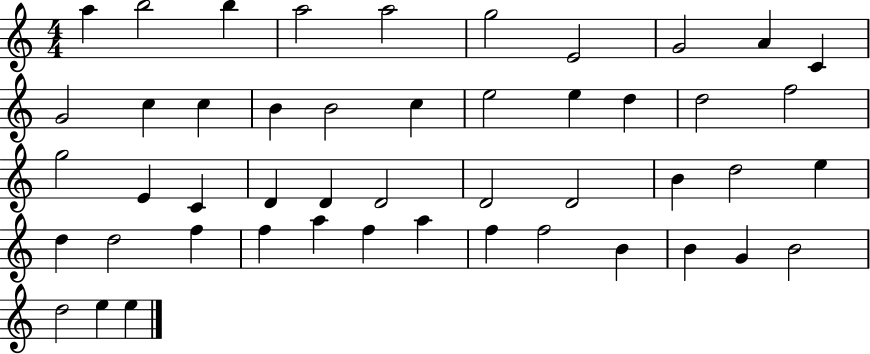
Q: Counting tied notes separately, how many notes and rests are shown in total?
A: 48